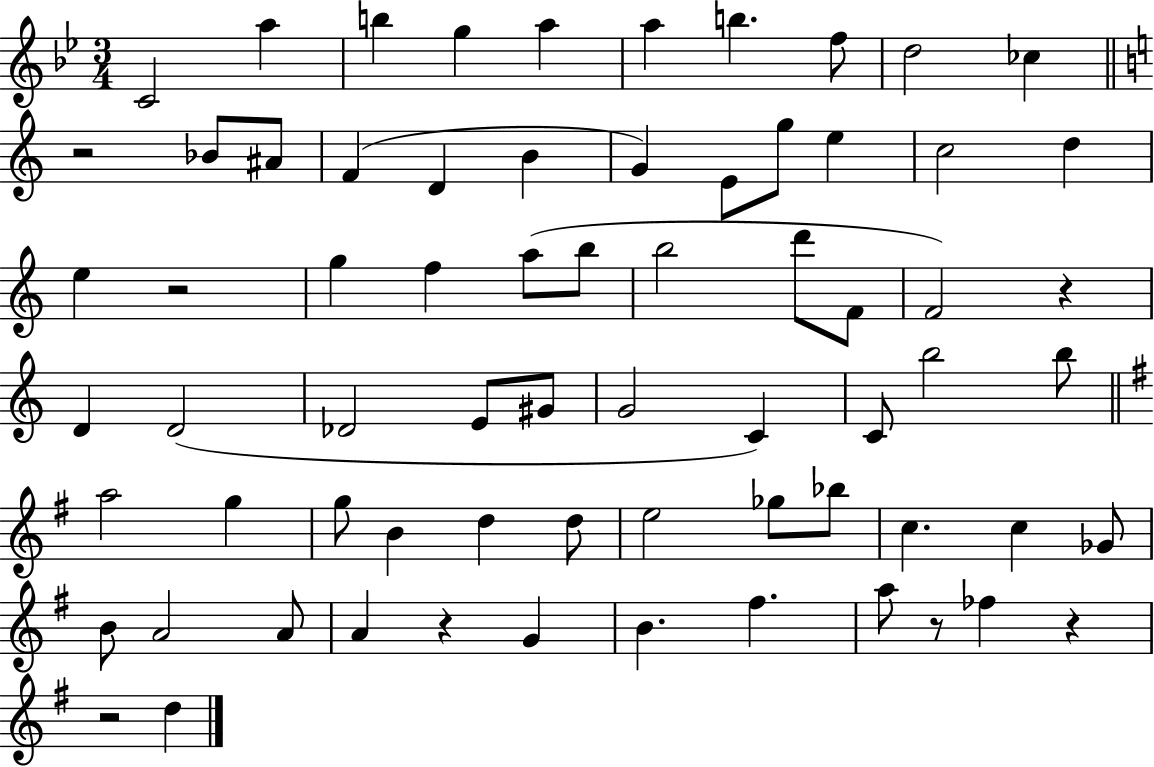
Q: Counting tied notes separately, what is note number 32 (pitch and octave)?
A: D4